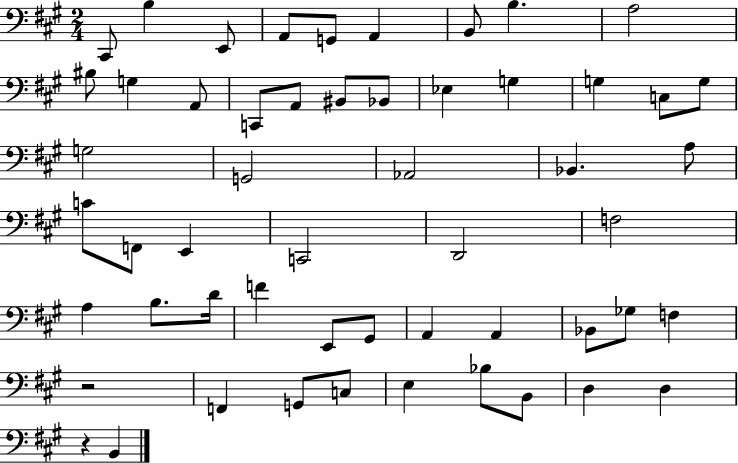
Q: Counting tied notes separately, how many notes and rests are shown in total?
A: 54